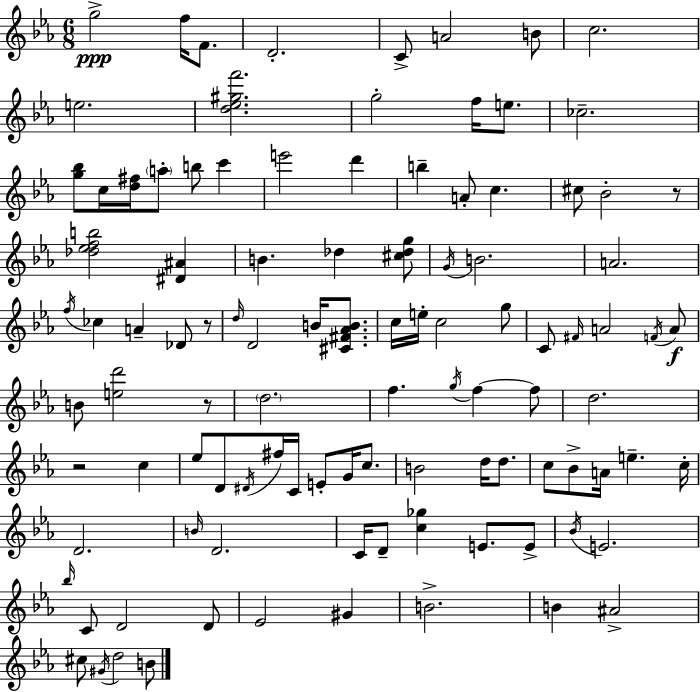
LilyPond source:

{
  \clef treble
  \numericTimeSignature
  \time 6/8
  \key ees \major
  g''2->\ppp f''16 f'8. | d'2.-. | c'8-> a'2 b'8 | c''2. | \break e''2. | <d'' ees'' gis'' f'''>2. | g''2-. f''16 e''8. | ces''2.-- | \break <g'' bes''>8 c''16 <d'' fis''>16 \parenthesize a''8-. b''8 c'''4 | e'''2 d'''4 | b''4-- a'8-. c''4. | cis''8 bes'2-. r8 | \break <des'' ees'' f'' b''>2 <dis' ais'>4 | b'4. des''4 <cis'' des'' g''>8 | \acciaccatura { g'16 } b'2. | a'2. | \break \acciaccatura { f''16 } ces''4 a'4-- des'8 r8 | \grace { d''16 } d'2 b'16 <cis' fis' aes' b'>8. | c''16 e''16-. c''2 g''8 | c'8 \grace { fis'16 } a'2 \acciaccatura { f'16 }\f a'8 | \break b'8 <e'' d'''>2 r8 | \parenthesize d''2. | f''4. \acciaccatura { g''16 } f''4~ f''8 | d''2. | \break r2 c''4 | ees''8 d'8 \acciaccatura { dis'16 } fis''16 c'16 e'8-. g'16 c''8. | b'2 d''16 d''8. | c''8 bes'8-> a'16 e''4.-- c''16-. | \break d'2. | \grace { b'16 } d'2. | c'16 d'8-- <c'' ges''>4 e'8. e'8-> | \acciaccatura { bes'16 } e'2. | \break \grace { bes''16 } c'8 d'2 d'8 | ees'2 gis'4 | b'2.-> | b'4 ais'2-> | \break cis''8 \acciaccatura { gis'16 } d''2 b'8 | \bar "|."
}